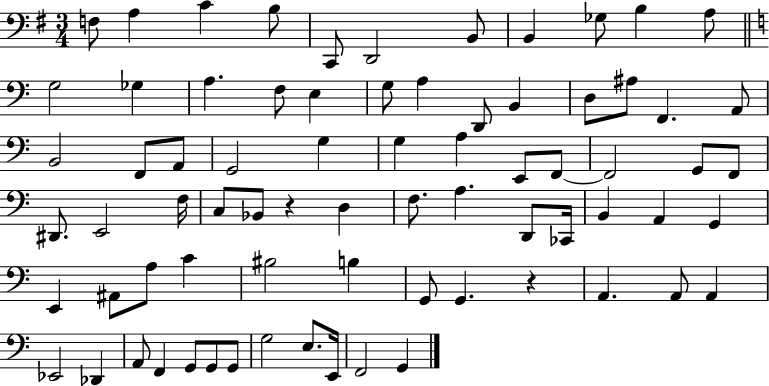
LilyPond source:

{
  \clef bass
  \numericTimeSignature
  \time 3/4
  \key g \major
  f8 a4 c'4 b8 | c,8 d,2 b,8 | b,4 ges8 b4 a8 | \bar "||" \break \key a \minor g2 ges4 | a4. f8 e4 | g8 a4 d,8 b,4 | d8 ais8 f,4. a,8 | \break b,2 f,8 a,8 | g,2 g4 | g4 a4 e,8 f,8~ | f,2 g,8 f,8 | \break dis,8. e,2 f16 | c8 bes,8 r4 d4 | f8. a4. d,8 ces,16 | b,4 a,4 g,4 | \break e,4 ais,8 a8 c'4 | bis2 b4 | g,8 g,4. r4 | a,4. a,8 a,4 | \break ees,2 des,4 | a,8 f,4 g,8 g,8 g,8 | g2 e8. e,16 | f,2 g,4 | \break \bar "|."
}